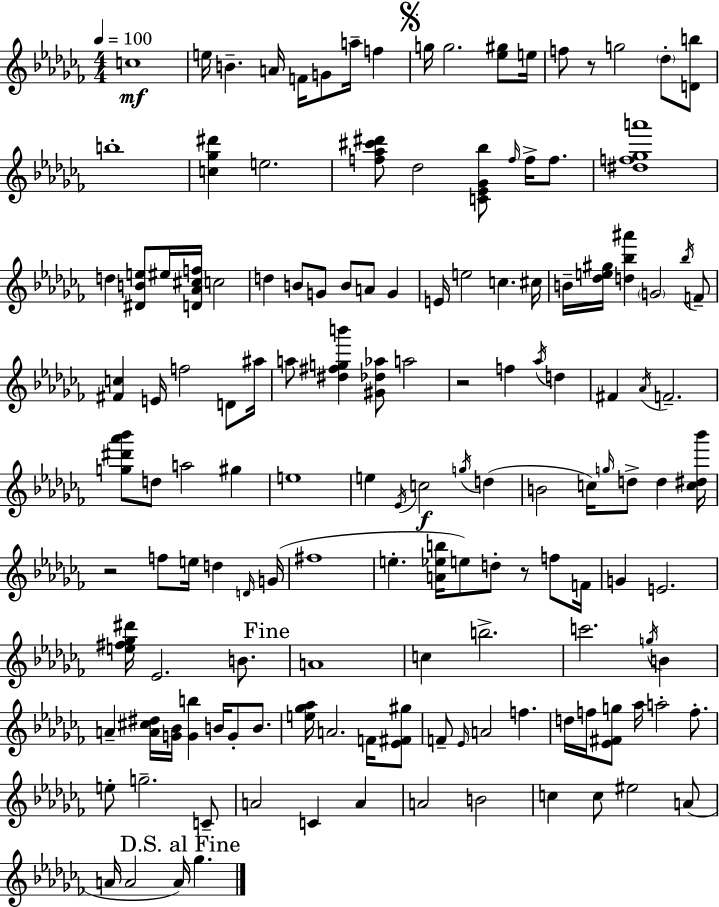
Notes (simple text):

C5/w E5/s B4/q. A4/s F4/s G4/e A5/s F5/q G5/s G5/h. [Eb5,G#5]/e E5/s F5/e R/e G5/h Db5/e [D4,B5]/e B5/w [C5,Gb5,D#6]/q E5/h. [F5,Ab5,C#6,D#6]/e Db5/h [C4,Eb4,Gb4,Bb5]/e {F5/s} F5/s F5/e. [D#5,F5,Gb5,A6]/w D5/q [D#4,B4,E5]/e E#5/s [D4,Ab4,C#5,F5]/s C5/h D5/q B4/e G4/e B4/e A4/e G4/q E4/s E5/h C5/q. C#5/s B4/s [Db5,E5,G#5]/s [D5,Bb5,A#6]/q G4/h {Bb5/s} F4/e [F#4,C5]/q E4/s F5/h D4/e A#5/s A5/e [D#5,F#5,G5,B6]/q [G#4,Db5,Ab5]/e A5/h R/h F5/q {Ab5/s} D5/q F#4/q {Ab4/s} F4/h. [G5,D#6,Ab6,Bb6]/e D5/e A5/h G#5/q E5/w E5/q {Eb4/s} C5/h {G5/s} D5/q B4/h C5/s {G5/s} D5/e D5/q [C5,D#5,Bb6]/s R/h F5/e E5/s D5/q {D4/s} G4/s F#5/w E5/q. [A4,Eb5,B5]/s E5/e D5/e R/e F5/e F4/s G4/q E4/h. [E5,F#5,Gb5,D#6]/s Eb4/h. B4/e. A4/w C5/q B5/h. C6/h. {G5/s} B4/q A4/q [A4,C#5,D#5]/s [G4,Bb4]/s [G4,B5]/q B4/s G4/e B4/e. [E5,Gb5,Ab5]/s A4/h. F4/s [Eb4,F#4,G#5]/e F4/e {Eb4/s} A4/h F5/q. D5/s F5/s [Eb4,F#4,G5]/e Ab5/s A5/h F5/e. E5/e G5/h. C4/e A4/h C4/q A4/q A4/h B4/h C5/q C5/e E#5/h A4/e A4/s A4/h A4/s Gb5/q.